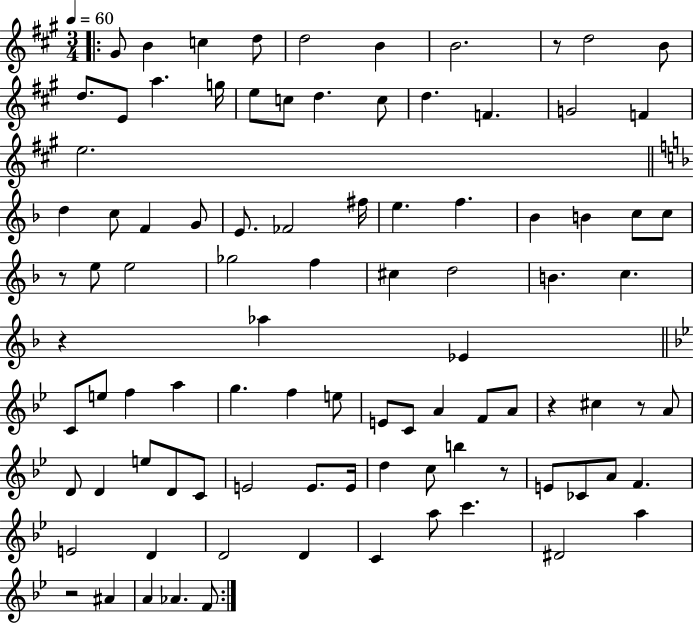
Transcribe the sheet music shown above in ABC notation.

X:1
T:
M:3/4
L:1/8
Q:1/4=60
K:A
|: G B2 =c2 d | d4 B2 | B6 | z d4 B |
d3/2 E a3 =g/2 | e =c d3 =c | d3 =F3 | =G4 =F2 |
e6 ||
K:F
d2 c F2 G | E3/2 _F4 ^f/2 | e3 f3 | B2 =B2 c c |
z e e4 | _g4 f2 | ^c2 d4 | =B3 c3 |
z2 _a2 _E2 ||
K:Bb
C =e f2 a2 | g3 f2 =e | =E C A2 F A | z2 ^c2 z A |
D D2 =e D C | =E4 =E3/2 =E/2 | d2 c =b2 z | =E _C A F3 |
=E4 D2 | D4 D2 | C2 a c'3 | ^D4 a2 |
z4 ^A2 | A2 _A3 F :|